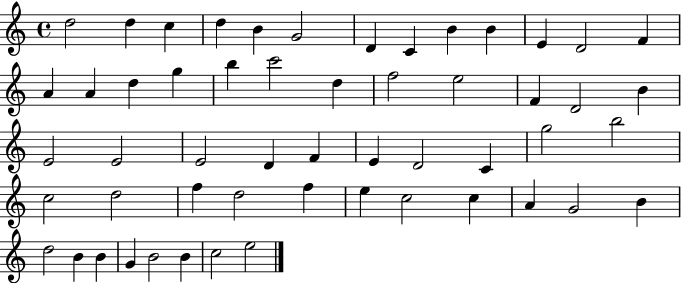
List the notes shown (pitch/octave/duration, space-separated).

D5/h D5/q C5/q D5/q B4/q G4/h D4/q C4/q B4/q B4/q E4/q D4/h F4/q A4/q A4/q D5/q G5/q B5/q C6/h D5/q F5/h E5/h F4/q D4/h B4/q E4/h E4/h E4/h D4/q F4/q E4/q D4/h C4/q G5/h B5/h C5/h D5/h F5/q D5/h F5/q E5/q C5/h C5/q A4/q G4/h B4/q D5/h B4/q B4/q G4/q B4/h B4/q C5/h E5/h